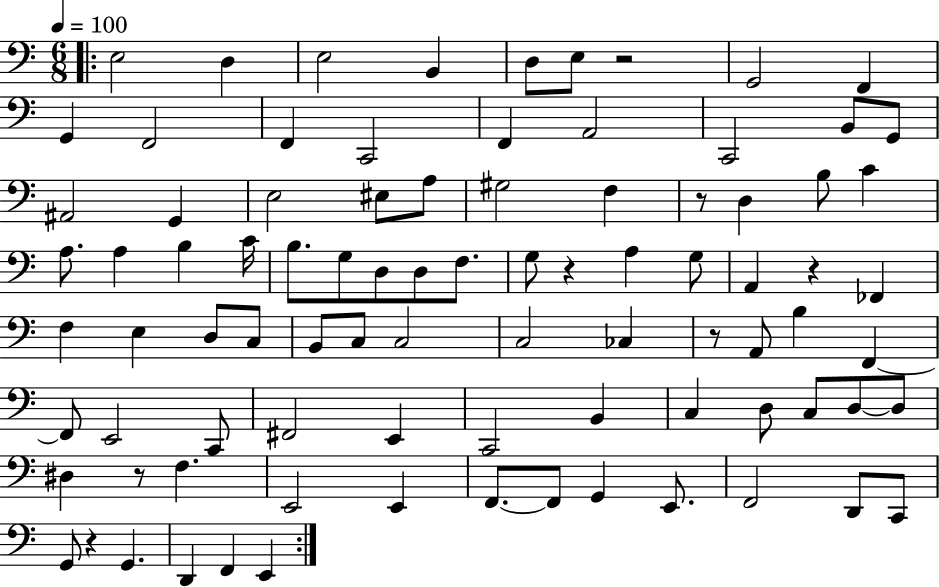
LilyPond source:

{
  \clef bass
  \numericTimeSignature
  \time 6/8
  \key c \major
  \tempo 4 = 100
  \repeat volta 2 { \bar ".|:" e2 d4 | e2 b,4 | d8 e8 r2 | g,2 f,4 | \break g,4 f,2 | f,4 c,2 | f,4 a,2 | c,2 b,8 g,8 | \break ais,2 g,4 | e2 eis8 a8 | gis2 f4 | r8 d4 b8 c'4 | \break a8. a4 b4 c'16 | b8. g8 d8 d8 f8. | g8 r4 a4 g8 | a,4 r4 fes,4 | \break f4 e4 d8 c8 | b,8 c8 c2 | c2 ces4 | r8 a,8 b4 f,4~ | \break f,8 e,2 c,8 | fis,2 e,4 | c,2 b,4 | c4 d8 c8 d8~ d8 | \break dis4 r8 f4. | e,2 e,4 | f,8.~ f,8 g,4 e,8. | f,2 d,8 c,8 | \break g,8 r4 g,4. | d,4 f,4 e,4 | }
}